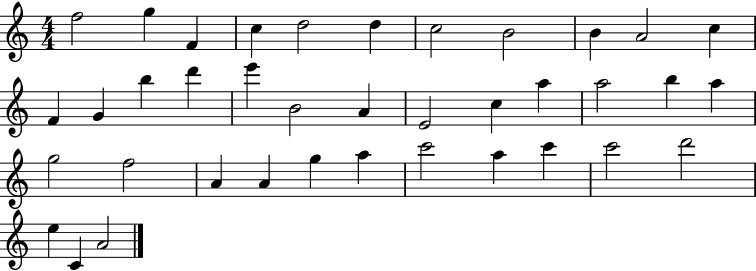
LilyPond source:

{
  \clef treble
  \numericTimeSignature
  \time 4/4
  \key c \major
  f''2 g''4 f'4 | c''4 d''2 d''4 | c''2 b'2 | b'4 a'2 c''4 | \break f'4 g'4 b''4 d'''4 | e'''4 b'2 a'4 | e'2 c''4 a''4 | a''2 b''4 a''4 | \break g''2 f''2 | a'4 a'4 g''4 a''4 | c'''2 a''4 c'''4 | c'''2 d'''2 | \break e''4 c'4 a'2 | \bar "|."
}